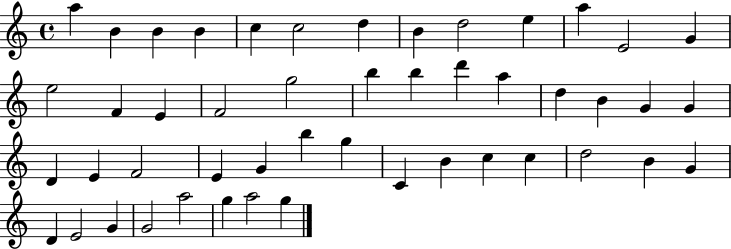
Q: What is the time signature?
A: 4/4